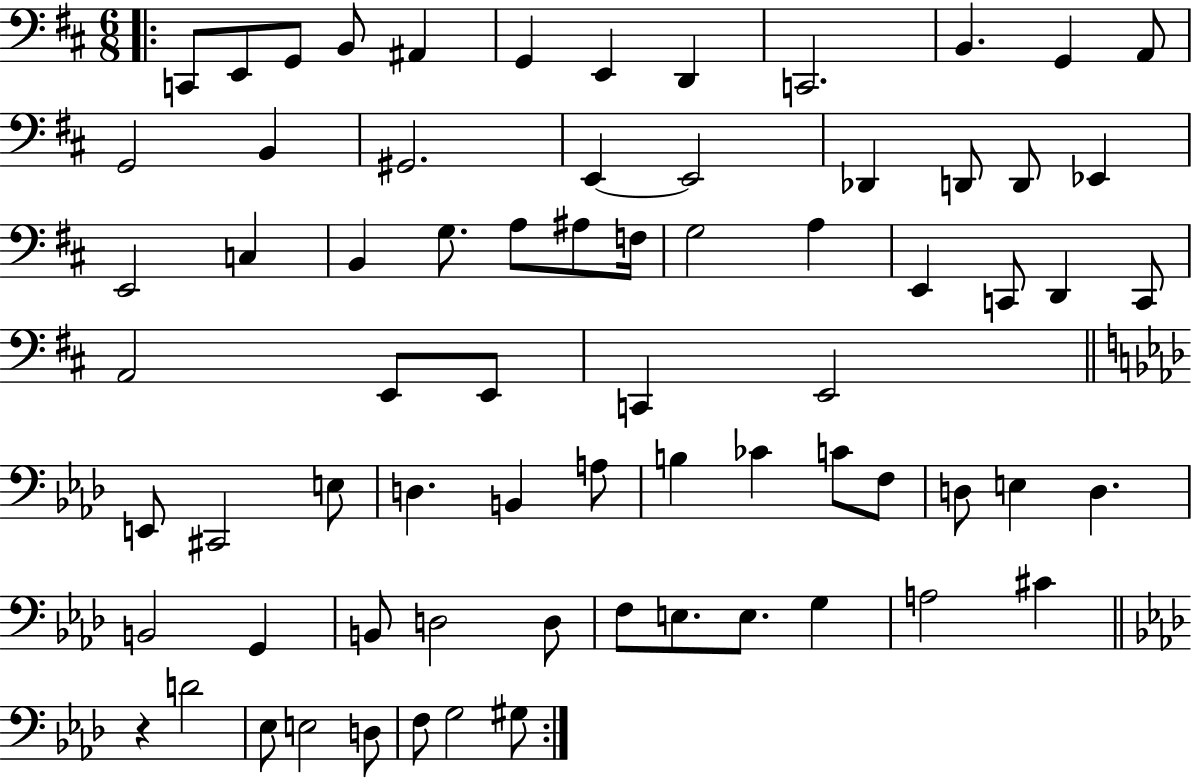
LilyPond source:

{
  \clef bass
  \numericTimeSignature
  \time 6/8
  \key d \major
  \repeat volta 2 { \bar ".|:" c,8 e,8 g,8 b,8 ais,4 | g,4 e,4 d,4 | c,2. | b,4. g,4 a,8 | \break g,2 b,4 | gis,2. | e,4~ e,2 | des,4 d,8 d,8 ees,4 | \break e,2 c4 | b,4 g8. a8 ais8 f16 | g2 a4 | e,4 c,8 d,4 c,8 | \break a,2 e,8 e,8 | c,4 e,2 | \bar "||" \break \key f \minor e,8 cis,2 e8 | d4. b,4 a8 | b4 ces'4 c'8 f8 | d8 e4 d4. | \break b,2 g,4 | b,8 d2 d8 | f8 e8. e8. g4 | a2 cis'4 | \break \bar "||" \break \key aes \major r4 d'2 | ees8 e2 d8 | f8 g2 gis8 | }
}